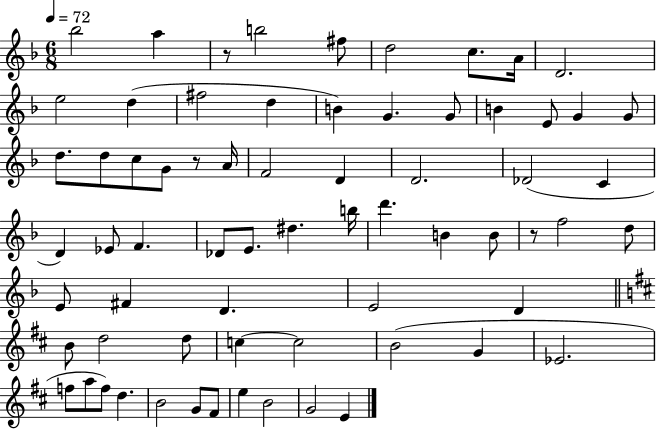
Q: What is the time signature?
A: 6/8